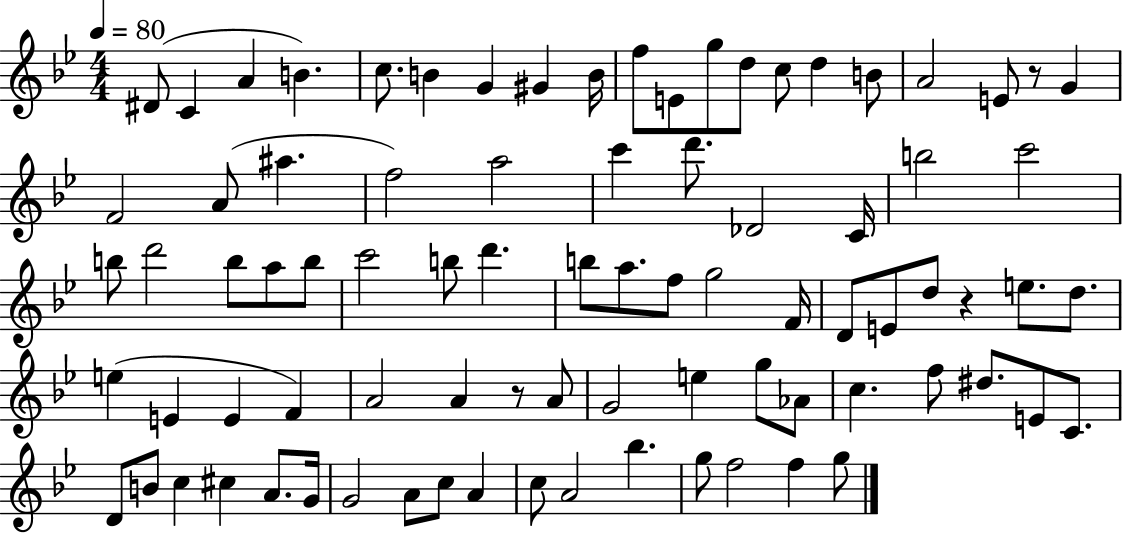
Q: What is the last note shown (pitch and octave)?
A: G5